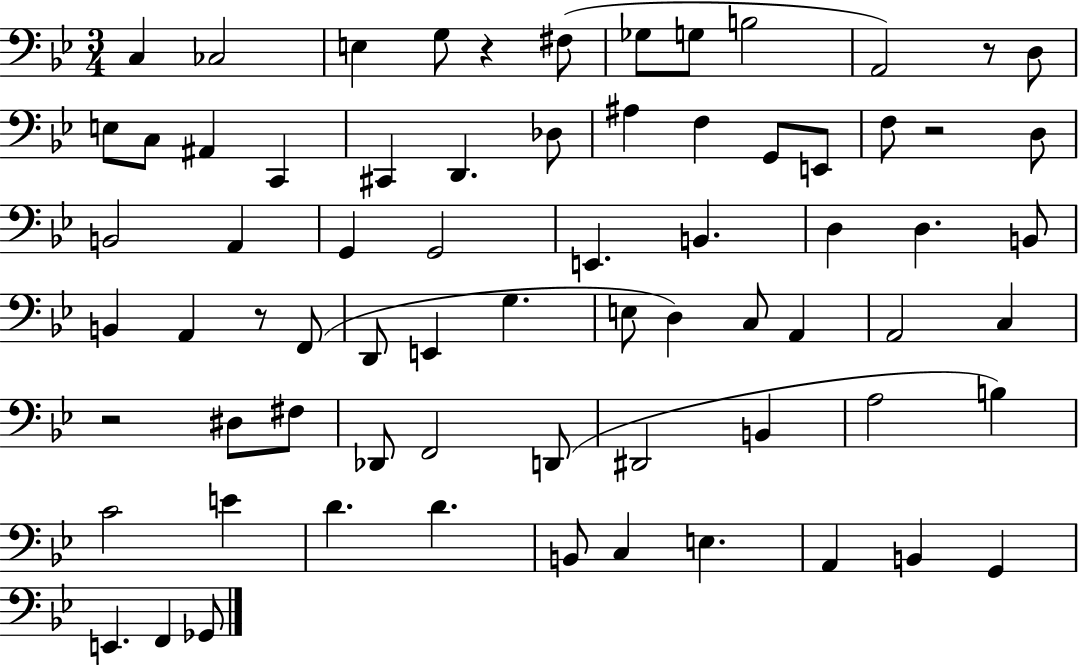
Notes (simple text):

C3/q Cb3/h E3/q G3/e R/q F#3/e Gb3/e G3/e B3/h A2/h R/e D3/e E3/e C3/e A#2/q C2/q C#2/q D2/q. Db3/e A#3/q F3/q G2/e E2/e F3/e R/h D3/e B2/h A2/q G2/q G2/h E2/q. B2/q. D3/q D3/q. B2/e B2/q A2/q R/e F2/e D2/e E2/q G3/q. E3/e D3/q C3/e A2/q A2/h C3/q R/h D#3/e F#3/e Db2/e F2/h D2/e D#2/h B2/q A3/h B3/q C4/h E4/q D4/q. D4/q. B2/e C3/q E3/q. A2/q B2/q G2/q E2/q. F2/q Gb2/e